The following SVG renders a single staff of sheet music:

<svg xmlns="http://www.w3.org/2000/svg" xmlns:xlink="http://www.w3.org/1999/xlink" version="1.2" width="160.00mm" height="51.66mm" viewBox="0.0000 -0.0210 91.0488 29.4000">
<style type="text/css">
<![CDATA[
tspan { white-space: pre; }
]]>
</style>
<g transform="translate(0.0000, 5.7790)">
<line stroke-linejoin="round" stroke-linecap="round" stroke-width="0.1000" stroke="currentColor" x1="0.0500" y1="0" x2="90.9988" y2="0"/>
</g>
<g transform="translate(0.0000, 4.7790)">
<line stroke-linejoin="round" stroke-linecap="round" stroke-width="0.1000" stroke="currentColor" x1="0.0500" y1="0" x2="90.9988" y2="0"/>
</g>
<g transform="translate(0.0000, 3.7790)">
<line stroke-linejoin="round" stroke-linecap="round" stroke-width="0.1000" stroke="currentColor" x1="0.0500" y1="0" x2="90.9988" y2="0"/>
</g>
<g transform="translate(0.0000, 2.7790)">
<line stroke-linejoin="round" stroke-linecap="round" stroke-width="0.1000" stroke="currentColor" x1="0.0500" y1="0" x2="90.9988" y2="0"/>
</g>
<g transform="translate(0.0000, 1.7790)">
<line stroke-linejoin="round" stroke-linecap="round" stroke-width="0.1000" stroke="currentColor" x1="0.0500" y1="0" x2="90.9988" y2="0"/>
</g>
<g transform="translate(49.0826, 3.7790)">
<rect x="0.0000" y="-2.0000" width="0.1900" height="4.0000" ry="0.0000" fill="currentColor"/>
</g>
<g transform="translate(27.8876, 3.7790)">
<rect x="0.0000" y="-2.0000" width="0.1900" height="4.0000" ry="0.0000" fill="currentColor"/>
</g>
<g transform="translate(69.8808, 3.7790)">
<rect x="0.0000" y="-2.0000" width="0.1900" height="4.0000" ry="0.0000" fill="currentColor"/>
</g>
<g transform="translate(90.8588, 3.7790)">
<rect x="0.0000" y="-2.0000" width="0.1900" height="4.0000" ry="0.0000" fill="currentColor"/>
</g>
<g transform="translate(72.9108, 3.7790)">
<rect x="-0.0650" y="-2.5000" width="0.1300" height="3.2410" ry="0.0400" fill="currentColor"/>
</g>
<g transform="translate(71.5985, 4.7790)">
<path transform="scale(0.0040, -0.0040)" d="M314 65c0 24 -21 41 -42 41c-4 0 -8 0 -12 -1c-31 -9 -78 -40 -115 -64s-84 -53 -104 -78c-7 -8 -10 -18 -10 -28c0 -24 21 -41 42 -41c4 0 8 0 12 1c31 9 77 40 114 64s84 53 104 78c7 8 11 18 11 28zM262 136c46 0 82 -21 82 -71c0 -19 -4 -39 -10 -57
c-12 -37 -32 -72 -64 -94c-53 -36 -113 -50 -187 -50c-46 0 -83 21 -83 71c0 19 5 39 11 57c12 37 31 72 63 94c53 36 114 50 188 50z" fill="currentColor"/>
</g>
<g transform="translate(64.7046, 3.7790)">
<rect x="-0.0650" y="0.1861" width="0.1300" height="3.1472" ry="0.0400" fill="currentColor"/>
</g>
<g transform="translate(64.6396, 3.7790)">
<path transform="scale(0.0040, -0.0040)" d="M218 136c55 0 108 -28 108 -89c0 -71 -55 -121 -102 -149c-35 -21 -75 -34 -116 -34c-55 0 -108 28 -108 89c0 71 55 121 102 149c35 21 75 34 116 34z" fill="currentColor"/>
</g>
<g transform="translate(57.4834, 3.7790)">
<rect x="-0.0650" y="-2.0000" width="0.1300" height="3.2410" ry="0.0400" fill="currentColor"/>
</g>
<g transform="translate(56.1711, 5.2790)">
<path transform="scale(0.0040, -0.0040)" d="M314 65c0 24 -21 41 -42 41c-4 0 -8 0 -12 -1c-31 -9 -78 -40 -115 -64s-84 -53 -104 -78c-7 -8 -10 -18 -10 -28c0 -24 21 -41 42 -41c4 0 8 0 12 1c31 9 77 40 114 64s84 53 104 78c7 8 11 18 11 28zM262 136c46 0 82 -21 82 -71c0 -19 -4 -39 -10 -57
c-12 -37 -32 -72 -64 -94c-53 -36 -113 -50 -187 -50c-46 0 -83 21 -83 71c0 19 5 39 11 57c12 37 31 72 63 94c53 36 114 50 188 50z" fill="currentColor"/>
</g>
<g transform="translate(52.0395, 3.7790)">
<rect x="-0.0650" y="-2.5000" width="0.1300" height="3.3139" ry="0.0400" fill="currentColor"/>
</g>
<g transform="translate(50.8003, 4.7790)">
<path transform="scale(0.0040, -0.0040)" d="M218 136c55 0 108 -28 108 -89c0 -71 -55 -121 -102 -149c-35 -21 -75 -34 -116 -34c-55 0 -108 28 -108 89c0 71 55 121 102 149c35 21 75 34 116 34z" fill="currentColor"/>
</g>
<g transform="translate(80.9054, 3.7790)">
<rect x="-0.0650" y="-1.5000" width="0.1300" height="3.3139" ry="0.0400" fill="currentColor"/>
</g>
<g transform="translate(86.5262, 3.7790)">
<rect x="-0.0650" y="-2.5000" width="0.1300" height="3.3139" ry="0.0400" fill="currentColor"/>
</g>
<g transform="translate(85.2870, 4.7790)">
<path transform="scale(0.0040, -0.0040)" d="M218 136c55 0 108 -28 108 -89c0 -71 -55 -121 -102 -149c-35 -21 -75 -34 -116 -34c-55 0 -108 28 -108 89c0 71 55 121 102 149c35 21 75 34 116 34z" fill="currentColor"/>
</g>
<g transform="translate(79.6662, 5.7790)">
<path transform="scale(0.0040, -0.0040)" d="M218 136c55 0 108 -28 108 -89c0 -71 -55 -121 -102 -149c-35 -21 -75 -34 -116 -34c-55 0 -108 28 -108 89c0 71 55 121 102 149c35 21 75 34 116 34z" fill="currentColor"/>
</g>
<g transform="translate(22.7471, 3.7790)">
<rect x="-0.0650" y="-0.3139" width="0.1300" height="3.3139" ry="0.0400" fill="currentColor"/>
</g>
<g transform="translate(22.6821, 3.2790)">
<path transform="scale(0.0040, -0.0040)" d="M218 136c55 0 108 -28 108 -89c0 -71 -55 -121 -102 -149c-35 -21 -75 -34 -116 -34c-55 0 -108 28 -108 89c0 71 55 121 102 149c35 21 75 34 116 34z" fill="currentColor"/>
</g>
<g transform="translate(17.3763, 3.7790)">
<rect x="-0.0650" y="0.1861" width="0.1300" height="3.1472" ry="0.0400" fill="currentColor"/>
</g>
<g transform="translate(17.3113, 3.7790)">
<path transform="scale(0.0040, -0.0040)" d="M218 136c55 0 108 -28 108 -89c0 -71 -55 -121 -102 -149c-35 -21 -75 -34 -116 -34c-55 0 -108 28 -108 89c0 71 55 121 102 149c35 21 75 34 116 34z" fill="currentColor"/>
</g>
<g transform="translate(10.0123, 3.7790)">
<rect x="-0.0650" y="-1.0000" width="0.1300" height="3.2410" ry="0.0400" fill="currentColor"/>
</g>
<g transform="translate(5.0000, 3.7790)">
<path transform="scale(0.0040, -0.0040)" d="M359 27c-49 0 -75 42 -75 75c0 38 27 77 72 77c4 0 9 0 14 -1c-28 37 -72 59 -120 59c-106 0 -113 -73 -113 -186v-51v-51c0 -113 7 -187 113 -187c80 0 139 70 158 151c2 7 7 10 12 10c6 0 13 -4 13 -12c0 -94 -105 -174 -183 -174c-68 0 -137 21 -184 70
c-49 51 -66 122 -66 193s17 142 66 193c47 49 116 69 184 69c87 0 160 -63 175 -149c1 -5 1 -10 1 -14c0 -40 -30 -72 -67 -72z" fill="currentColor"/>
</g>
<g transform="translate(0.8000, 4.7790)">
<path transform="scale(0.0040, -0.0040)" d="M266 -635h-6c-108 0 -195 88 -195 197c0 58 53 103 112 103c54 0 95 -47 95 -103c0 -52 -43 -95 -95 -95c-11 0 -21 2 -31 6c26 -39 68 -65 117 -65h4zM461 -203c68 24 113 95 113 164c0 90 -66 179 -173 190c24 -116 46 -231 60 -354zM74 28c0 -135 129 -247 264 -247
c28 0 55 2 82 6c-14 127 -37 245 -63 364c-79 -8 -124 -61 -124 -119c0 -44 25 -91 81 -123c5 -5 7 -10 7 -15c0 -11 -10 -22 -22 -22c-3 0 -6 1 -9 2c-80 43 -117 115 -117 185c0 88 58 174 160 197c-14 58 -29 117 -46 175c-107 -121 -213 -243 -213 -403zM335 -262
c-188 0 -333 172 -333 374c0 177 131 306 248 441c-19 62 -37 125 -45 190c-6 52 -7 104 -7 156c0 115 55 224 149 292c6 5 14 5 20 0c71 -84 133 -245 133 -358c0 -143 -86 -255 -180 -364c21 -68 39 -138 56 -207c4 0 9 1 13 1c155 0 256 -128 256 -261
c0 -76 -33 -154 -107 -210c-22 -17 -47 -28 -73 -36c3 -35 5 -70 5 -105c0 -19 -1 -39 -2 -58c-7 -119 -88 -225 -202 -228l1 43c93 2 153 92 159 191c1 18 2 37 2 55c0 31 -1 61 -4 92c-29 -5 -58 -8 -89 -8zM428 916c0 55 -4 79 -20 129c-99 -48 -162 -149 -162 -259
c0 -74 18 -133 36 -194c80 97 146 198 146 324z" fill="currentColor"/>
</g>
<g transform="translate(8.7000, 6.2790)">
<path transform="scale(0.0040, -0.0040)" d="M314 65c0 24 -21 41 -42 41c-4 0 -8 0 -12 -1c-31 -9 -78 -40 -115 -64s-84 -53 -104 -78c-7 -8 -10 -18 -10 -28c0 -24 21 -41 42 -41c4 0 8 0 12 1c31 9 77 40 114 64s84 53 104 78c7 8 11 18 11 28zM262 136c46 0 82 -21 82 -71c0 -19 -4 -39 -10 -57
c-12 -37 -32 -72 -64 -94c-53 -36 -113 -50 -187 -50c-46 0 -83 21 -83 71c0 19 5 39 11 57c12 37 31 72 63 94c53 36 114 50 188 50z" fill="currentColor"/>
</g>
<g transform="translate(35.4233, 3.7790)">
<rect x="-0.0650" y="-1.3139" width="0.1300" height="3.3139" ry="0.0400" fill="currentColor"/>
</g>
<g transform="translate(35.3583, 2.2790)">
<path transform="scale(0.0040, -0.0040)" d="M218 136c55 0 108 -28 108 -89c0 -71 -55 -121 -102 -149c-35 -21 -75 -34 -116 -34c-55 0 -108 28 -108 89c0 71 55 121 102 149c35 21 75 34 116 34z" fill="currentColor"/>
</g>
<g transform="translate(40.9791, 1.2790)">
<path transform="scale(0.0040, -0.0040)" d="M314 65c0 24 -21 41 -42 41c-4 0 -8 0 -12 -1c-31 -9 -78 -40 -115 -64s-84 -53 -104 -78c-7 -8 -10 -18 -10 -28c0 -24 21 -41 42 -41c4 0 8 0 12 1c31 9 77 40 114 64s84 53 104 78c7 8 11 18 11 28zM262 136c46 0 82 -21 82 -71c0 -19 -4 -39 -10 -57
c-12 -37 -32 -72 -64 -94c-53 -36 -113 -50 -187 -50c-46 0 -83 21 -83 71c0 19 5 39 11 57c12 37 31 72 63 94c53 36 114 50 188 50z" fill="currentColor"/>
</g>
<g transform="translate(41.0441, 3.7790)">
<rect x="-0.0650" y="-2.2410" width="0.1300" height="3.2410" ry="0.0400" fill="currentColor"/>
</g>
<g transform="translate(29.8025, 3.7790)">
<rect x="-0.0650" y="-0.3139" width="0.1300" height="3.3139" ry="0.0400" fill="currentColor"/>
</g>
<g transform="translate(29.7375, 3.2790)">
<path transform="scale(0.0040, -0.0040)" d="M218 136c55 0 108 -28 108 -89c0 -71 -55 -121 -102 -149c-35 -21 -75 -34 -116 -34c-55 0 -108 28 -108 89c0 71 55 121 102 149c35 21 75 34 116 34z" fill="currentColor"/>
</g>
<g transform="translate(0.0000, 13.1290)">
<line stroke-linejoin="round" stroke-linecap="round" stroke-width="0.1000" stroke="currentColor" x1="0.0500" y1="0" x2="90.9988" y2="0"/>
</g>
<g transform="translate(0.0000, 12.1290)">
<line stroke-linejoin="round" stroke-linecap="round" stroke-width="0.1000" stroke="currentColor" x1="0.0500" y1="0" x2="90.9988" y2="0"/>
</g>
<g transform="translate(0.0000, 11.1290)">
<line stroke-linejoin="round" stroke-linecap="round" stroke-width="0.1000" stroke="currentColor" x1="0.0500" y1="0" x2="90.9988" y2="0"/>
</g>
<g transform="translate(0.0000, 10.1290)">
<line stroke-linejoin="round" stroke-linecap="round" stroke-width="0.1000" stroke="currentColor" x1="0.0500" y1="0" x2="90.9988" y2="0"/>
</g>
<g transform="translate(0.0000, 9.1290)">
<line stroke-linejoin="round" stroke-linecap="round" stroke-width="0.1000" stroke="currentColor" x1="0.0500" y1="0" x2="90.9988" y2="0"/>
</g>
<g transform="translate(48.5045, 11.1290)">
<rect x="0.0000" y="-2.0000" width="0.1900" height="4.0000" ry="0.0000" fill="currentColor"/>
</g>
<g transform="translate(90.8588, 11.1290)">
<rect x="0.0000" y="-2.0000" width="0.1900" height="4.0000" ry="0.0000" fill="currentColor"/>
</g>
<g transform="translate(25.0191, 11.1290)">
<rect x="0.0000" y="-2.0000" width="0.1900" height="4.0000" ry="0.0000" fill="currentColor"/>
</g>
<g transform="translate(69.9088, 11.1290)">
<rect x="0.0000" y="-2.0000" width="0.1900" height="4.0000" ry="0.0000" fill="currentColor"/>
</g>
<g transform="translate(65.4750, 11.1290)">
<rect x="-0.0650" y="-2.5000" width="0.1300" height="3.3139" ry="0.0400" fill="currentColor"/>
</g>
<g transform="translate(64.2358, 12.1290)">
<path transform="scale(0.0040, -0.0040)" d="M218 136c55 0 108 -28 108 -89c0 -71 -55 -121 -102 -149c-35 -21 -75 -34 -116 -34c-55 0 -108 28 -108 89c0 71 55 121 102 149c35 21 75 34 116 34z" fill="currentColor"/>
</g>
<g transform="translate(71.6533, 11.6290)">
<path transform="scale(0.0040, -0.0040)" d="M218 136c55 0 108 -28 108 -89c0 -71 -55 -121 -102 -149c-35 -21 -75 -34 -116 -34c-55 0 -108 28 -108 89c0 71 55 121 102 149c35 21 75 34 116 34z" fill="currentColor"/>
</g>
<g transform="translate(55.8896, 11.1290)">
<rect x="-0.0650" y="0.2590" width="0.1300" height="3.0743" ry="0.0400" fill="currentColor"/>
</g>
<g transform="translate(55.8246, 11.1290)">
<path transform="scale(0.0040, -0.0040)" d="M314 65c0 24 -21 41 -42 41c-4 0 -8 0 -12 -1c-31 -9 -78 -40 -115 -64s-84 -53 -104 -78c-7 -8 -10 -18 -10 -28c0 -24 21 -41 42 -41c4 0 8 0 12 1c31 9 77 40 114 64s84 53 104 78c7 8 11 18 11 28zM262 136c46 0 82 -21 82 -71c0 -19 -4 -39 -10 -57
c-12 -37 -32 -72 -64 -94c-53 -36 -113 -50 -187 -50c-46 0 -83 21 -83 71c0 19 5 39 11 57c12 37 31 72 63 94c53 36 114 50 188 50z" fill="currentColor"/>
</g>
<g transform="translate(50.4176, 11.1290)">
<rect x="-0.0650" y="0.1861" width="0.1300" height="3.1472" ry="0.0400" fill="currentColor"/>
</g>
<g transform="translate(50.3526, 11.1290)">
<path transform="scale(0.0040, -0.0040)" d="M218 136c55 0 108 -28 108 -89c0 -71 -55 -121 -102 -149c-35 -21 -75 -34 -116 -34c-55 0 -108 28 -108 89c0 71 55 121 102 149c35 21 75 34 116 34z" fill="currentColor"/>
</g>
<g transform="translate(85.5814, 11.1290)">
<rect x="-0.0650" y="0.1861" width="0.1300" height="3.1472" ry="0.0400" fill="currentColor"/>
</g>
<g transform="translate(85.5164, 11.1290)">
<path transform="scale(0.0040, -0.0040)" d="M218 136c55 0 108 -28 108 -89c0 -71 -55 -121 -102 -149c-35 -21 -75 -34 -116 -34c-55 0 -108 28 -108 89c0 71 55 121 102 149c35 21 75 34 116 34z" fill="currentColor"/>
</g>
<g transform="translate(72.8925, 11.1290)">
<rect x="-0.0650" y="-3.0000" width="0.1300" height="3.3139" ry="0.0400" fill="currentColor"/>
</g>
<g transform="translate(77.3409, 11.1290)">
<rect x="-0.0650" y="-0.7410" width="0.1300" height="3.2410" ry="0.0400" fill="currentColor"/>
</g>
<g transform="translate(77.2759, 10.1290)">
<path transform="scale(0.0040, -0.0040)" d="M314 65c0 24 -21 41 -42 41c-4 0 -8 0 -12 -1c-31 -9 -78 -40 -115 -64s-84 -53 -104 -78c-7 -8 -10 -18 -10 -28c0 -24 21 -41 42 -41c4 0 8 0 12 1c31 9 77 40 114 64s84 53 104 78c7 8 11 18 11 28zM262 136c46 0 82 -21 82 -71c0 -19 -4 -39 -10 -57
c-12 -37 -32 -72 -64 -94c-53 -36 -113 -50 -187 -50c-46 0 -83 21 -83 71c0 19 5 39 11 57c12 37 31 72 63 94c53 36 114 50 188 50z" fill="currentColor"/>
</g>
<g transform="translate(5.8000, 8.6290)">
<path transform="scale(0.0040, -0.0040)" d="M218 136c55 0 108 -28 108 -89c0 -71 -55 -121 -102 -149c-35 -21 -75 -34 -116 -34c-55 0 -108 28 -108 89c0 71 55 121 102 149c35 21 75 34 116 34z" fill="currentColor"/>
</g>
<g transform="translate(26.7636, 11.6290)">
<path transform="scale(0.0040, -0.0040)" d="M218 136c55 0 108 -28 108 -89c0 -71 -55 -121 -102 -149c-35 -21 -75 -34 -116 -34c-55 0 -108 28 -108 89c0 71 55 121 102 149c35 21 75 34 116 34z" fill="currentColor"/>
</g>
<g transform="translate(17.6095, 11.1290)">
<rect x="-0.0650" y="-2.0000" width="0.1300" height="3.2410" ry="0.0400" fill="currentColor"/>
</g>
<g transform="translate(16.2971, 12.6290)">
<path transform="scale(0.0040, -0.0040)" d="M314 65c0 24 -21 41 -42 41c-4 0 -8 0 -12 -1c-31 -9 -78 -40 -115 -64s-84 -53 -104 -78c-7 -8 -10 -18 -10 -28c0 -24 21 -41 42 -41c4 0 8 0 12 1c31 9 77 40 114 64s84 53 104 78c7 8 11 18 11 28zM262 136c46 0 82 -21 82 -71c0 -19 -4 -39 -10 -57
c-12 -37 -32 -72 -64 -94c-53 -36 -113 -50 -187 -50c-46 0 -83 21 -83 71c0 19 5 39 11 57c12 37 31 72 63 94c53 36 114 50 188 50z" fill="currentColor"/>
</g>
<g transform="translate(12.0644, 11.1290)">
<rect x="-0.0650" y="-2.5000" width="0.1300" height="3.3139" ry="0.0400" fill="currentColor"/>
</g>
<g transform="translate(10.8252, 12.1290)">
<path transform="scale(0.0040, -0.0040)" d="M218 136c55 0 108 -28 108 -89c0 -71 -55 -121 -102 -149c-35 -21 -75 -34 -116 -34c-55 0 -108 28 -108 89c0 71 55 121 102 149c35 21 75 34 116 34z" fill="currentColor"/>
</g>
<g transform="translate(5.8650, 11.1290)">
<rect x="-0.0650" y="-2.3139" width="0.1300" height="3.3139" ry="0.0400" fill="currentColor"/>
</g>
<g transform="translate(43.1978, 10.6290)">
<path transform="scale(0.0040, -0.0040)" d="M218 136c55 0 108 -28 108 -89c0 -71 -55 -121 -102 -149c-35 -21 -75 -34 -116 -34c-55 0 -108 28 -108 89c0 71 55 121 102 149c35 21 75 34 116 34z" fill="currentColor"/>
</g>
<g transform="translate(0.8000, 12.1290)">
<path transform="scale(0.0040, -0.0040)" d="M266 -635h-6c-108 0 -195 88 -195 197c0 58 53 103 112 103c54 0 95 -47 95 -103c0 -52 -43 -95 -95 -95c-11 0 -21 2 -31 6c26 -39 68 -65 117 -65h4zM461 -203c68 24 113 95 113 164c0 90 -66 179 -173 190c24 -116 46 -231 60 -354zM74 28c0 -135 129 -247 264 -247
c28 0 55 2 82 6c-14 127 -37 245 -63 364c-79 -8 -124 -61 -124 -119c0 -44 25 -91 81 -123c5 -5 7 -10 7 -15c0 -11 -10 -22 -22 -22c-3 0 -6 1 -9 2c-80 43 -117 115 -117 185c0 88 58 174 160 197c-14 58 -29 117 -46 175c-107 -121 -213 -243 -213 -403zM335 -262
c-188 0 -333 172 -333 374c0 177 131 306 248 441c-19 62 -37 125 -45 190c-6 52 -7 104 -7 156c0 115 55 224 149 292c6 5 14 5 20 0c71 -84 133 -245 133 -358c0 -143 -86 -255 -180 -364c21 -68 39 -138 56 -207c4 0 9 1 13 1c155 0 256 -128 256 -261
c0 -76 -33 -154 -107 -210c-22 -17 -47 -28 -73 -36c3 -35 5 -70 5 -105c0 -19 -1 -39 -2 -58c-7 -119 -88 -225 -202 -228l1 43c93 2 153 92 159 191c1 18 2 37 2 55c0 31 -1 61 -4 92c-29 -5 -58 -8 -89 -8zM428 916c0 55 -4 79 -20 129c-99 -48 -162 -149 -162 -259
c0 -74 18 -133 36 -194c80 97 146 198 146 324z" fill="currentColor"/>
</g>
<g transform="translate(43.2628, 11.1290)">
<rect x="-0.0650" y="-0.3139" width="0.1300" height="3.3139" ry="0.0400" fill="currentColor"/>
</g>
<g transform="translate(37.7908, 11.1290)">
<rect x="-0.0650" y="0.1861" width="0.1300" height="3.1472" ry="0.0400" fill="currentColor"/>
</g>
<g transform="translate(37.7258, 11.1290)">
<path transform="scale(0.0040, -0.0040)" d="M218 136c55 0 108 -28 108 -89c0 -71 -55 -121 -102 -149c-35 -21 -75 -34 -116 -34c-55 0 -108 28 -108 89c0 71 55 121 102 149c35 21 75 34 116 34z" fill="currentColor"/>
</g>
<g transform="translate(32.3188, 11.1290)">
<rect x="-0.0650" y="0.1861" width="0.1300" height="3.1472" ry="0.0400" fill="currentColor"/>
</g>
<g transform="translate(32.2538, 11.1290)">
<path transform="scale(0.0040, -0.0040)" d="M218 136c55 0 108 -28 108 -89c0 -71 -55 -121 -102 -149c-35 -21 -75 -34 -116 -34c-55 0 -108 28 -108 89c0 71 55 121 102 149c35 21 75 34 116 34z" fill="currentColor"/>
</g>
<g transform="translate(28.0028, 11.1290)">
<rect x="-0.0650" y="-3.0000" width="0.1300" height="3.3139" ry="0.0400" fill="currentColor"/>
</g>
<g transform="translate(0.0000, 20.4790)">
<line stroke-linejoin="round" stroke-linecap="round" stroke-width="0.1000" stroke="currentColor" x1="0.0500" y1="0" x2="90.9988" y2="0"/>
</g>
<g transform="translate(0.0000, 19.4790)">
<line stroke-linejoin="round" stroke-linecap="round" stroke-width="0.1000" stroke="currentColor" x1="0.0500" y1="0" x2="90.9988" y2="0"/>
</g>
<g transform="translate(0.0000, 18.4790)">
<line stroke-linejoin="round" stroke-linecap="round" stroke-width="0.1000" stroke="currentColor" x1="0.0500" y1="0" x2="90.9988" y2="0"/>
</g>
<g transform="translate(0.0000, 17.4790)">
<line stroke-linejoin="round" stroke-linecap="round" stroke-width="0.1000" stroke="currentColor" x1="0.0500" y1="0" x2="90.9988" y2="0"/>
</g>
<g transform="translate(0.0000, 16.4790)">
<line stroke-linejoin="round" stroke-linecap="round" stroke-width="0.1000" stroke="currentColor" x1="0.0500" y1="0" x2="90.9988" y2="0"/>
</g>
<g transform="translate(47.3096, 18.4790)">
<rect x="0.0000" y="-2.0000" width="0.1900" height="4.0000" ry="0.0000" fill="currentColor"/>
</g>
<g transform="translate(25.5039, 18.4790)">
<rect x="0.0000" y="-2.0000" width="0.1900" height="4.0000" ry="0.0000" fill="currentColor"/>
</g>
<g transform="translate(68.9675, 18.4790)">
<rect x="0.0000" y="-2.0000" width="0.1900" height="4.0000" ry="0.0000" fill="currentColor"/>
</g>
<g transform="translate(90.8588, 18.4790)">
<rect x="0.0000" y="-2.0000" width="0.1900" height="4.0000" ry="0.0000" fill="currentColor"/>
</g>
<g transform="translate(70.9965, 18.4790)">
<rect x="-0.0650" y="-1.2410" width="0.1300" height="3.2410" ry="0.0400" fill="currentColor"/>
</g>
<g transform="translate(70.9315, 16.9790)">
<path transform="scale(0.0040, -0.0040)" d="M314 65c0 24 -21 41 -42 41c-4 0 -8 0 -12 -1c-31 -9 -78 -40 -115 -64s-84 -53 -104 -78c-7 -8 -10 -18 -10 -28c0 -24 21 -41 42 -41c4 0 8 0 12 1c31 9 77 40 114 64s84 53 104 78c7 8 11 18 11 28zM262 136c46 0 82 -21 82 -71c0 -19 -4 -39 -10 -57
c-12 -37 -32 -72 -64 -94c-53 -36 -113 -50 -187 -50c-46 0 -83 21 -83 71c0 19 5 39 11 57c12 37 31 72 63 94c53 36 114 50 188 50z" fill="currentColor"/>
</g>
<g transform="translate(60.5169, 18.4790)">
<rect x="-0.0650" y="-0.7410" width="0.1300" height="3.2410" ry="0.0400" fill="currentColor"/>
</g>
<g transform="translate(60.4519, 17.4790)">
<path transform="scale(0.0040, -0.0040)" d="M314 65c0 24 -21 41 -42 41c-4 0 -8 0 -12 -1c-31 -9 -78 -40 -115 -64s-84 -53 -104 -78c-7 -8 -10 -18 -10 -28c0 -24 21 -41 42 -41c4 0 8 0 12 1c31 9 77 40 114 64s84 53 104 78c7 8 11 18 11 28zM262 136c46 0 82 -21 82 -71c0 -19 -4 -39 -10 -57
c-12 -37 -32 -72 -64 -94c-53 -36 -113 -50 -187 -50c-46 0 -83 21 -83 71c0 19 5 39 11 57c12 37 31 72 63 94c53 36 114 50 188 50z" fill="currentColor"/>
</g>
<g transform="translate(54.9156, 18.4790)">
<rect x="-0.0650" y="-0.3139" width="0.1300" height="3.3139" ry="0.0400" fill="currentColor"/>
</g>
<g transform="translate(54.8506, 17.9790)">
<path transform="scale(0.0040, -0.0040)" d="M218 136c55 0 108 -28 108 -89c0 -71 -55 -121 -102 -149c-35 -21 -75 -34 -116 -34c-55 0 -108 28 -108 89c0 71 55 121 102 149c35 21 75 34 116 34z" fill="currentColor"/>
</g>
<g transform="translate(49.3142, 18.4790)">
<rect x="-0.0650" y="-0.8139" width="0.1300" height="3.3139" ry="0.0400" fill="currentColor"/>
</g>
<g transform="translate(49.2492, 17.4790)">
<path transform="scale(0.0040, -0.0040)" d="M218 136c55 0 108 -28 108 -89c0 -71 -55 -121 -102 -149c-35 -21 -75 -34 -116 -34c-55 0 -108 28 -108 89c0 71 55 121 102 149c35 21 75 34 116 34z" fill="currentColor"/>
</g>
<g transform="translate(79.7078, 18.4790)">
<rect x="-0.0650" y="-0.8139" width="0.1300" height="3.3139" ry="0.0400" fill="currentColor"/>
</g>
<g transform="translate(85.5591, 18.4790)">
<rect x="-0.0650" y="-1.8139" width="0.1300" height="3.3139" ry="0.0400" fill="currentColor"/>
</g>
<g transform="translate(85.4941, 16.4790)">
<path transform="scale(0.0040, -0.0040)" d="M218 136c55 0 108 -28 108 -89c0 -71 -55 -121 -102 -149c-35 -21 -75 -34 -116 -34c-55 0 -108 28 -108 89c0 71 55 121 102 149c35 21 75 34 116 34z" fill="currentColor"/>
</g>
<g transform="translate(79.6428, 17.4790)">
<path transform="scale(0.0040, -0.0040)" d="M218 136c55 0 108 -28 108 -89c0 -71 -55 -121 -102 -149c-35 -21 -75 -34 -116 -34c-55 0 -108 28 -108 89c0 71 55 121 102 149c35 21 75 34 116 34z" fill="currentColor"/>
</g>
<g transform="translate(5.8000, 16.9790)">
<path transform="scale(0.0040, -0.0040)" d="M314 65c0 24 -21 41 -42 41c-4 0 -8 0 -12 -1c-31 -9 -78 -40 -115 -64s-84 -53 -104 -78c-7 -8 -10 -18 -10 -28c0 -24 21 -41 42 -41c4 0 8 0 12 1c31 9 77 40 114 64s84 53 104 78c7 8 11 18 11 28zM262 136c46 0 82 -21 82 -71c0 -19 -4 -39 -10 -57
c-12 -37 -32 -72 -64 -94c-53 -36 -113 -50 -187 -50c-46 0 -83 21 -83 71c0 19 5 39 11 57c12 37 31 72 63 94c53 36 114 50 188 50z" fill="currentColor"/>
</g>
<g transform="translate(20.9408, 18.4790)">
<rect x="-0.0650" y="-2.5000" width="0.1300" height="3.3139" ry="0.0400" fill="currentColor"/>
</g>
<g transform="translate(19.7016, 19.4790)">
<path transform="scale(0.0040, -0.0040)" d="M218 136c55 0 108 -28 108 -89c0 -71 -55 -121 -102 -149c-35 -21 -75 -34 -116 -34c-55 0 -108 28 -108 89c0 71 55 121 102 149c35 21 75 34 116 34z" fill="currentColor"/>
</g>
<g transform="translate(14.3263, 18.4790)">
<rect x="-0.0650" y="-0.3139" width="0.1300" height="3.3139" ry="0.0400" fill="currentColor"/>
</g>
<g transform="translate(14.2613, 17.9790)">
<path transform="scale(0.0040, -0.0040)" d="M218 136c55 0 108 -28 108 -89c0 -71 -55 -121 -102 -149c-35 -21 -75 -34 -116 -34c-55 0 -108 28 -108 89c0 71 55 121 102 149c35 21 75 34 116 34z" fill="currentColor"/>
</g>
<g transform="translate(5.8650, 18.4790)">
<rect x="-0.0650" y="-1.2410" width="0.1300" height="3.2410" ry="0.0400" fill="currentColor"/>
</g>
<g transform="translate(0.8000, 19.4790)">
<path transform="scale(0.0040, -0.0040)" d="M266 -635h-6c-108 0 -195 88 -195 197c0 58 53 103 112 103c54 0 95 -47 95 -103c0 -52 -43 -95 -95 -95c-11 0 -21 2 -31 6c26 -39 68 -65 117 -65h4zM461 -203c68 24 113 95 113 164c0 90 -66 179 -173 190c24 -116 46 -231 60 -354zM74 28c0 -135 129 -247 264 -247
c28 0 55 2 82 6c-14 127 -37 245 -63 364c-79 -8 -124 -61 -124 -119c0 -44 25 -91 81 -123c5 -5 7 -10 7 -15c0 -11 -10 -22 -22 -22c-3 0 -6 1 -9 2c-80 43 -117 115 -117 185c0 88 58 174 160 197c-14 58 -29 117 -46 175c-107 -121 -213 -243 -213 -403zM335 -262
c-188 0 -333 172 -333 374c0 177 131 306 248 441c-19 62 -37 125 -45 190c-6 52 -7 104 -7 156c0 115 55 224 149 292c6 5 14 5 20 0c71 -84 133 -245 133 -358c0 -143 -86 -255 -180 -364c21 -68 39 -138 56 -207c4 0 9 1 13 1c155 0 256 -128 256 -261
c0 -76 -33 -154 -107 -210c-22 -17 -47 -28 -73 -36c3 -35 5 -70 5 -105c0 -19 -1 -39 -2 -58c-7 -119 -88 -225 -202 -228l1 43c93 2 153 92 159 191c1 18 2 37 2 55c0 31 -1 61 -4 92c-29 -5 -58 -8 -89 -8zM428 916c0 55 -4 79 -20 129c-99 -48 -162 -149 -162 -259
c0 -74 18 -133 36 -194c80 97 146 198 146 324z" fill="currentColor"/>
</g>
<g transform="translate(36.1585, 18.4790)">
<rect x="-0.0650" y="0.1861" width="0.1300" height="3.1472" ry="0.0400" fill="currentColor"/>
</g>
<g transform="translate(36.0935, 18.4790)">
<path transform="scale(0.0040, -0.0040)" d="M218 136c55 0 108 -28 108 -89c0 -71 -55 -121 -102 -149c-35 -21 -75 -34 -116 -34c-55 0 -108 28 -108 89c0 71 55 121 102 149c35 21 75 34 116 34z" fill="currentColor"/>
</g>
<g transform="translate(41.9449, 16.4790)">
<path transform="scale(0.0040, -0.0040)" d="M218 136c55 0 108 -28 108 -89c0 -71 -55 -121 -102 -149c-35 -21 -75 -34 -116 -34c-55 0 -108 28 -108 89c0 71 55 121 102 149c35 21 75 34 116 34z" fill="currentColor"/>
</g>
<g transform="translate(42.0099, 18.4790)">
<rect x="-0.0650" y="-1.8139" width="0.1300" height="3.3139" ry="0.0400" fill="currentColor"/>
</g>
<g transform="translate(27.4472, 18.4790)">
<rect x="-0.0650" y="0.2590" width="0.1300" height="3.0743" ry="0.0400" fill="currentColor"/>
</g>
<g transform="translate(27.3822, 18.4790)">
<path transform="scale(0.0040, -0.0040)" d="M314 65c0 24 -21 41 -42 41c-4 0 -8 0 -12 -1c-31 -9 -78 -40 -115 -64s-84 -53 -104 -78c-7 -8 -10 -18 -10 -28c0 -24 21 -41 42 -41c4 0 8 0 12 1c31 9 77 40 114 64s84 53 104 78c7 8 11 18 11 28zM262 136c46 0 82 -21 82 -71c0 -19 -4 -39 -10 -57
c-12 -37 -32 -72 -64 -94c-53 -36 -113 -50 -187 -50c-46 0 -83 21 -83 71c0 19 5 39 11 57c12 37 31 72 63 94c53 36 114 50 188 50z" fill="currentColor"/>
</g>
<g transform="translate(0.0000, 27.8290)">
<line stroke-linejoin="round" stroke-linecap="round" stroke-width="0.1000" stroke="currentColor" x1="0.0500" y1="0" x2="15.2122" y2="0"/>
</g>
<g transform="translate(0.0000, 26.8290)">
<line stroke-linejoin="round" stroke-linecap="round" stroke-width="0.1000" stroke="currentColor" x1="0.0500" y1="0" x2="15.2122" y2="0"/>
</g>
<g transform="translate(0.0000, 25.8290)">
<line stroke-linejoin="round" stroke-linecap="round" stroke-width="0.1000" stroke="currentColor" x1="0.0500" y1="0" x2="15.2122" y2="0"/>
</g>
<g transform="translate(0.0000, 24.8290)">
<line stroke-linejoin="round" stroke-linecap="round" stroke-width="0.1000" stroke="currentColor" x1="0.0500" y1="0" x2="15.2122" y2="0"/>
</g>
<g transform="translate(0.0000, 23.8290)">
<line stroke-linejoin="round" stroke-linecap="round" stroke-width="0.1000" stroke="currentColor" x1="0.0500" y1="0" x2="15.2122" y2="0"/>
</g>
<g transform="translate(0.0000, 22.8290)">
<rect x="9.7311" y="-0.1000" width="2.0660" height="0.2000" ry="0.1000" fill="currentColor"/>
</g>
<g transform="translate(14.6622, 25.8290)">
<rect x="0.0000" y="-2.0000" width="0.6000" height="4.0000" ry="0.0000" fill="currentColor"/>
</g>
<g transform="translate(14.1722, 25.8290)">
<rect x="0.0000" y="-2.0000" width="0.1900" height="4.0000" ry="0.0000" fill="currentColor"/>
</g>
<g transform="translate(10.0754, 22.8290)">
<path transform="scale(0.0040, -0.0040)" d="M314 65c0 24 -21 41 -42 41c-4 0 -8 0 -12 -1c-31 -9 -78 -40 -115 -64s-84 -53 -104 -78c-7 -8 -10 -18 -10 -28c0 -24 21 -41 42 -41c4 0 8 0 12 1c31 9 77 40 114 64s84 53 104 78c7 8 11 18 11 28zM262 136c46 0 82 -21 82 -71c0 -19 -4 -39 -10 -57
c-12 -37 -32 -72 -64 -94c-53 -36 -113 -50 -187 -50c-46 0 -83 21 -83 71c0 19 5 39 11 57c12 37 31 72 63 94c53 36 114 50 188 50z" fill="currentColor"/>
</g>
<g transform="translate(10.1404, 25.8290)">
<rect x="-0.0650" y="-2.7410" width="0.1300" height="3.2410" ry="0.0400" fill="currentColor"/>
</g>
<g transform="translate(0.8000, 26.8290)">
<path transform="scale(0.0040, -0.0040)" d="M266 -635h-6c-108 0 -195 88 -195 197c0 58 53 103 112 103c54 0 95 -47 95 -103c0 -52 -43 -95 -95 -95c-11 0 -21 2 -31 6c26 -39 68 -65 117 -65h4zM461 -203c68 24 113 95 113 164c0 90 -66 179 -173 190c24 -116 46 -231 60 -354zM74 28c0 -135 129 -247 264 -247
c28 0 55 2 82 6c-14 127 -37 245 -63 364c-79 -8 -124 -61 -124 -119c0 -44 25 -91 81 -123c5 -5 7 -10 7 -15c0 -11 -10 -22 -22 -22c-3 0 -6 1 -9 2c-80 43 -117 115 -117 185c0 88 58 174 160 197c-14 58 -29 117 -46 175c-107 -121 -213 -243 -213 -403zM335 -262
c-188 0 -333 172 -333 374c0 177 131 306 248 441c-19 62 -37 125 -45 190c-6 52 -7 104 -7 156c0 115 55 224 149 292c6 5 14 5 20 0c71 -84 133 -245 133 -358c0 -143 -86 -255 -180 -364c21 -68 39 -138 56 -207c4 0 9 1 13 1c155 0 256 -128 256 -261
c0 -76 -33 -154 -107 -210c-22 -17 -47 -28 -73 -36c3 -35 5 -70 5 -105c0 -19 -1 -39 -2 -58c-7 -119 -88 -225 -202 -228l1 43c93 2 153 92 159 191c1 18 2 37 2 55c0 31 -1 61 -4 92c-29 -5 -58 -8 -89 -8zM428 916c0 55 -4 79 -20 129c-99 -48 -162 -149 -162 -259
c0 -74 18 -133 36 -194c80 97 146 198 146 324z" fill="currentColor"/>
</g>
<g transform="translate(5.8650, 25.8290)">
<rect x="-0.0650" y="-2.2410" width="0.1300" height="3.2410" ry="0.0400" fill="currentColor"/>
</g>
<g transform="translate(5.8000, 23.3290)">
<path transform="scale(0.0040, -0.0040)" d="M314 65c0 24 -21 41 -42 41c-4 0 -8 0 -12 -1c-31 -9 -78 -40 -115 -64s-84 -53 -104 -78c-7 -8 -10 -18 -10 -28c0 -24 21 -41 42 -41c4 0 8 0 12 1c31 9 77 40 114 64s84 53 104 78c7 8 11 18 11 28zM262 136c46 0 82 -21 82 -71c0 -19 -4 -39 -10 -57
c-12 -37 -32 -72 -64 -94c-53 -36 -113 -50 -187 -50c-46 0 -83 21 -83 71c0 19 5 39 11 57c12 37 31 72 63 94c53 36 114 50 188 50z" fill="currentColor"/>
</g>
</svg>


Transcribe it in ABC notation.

X:1
T:
M:C
L:1/8
K:C
D4 B2 c2 | c2 e2 g4 | G2 F4 B2 | G4 E2 G2 |
g2 G2 F4 | A2 B2 B2 c2 | B2 B4 G2 | A2 d4 B2 |
e4 c2 G2 | B4 B2 f2 | d2 c2 d4 | e4 d2 f2 |
g4 a4 |]